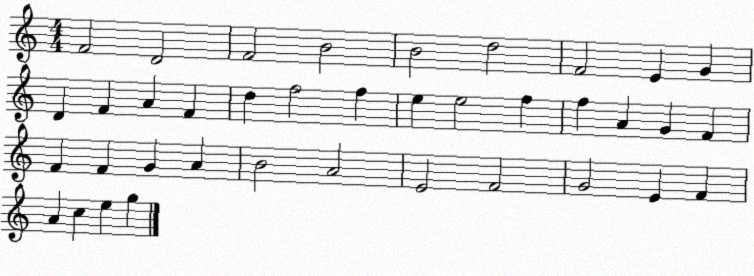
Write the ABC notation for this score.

X:1
T:
M:4/4
L:1/8
K:C
F4 D4 | F4 B4 | B4 d4 | F4 E2 G2 |
D2 F2 A2 F2 | d2 f4 f2 | e2 e4 f2 | f2 A2 G2 F2 |
F2 F2 G2 A2 | B4 A4 | E4 F4 | G4 E2 F2 |
A2 c2 e2 g2 |]